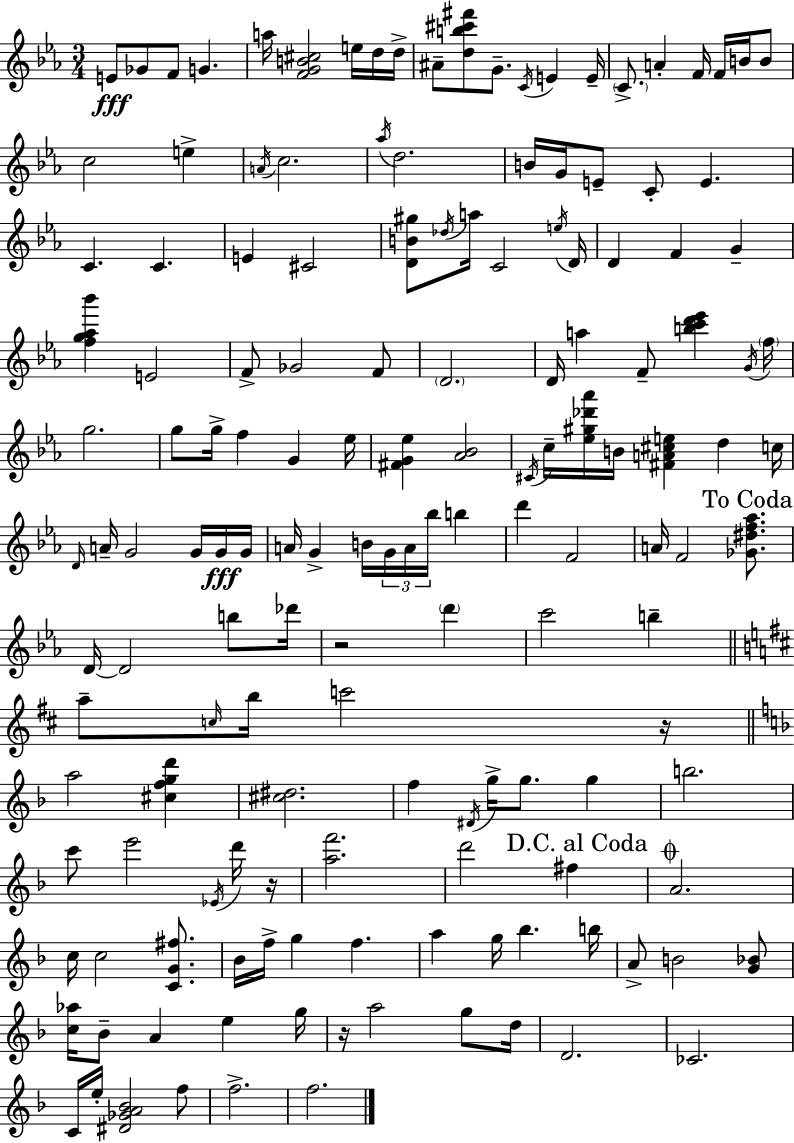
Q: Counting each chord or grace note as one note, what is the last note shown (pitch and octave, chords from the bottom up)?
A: F5